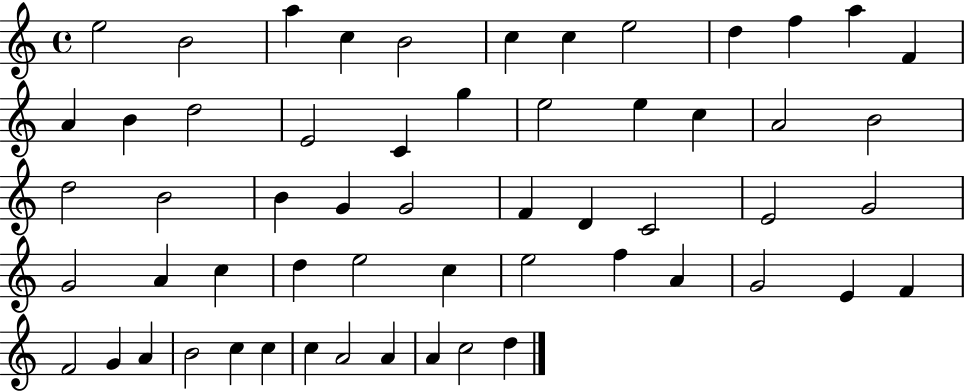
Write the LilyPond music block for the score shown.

{
  \clef treble
  \time 4/4
  \defaultTimeSignature
  \key c \major
  e''2 b'2 | a''4 c''4 b'2 | c''4 c''4 e''2 | d''4 f''4 a''4 f'4 | \break a'4 b'4 d''2 | e'2 c'4 g''4 | e''2 e''4 c''4 | a'2 b'2 | \break d''2 b'2 | b'4 g'4 g'2 | f'4 d'4 c'2 | e'2 g'2 | \break g'2 a'4 c''4 | d''4 e''2 c''4 | e''2 f''4 a'4 | g'2 e'4 f'4 | \break f'2 g'4 a'4 | b'2 c''4 c''4 | c''4 a'2 a'4 | a'4 c''2 d''4 | \break \bar "|."
}